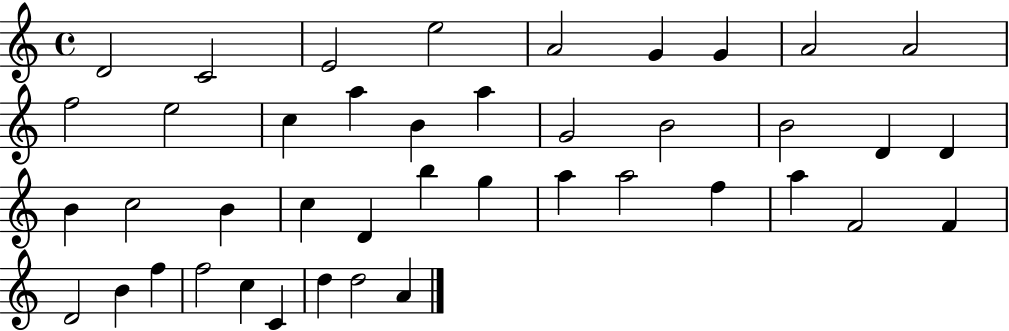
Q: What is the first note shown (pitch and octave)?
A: D4